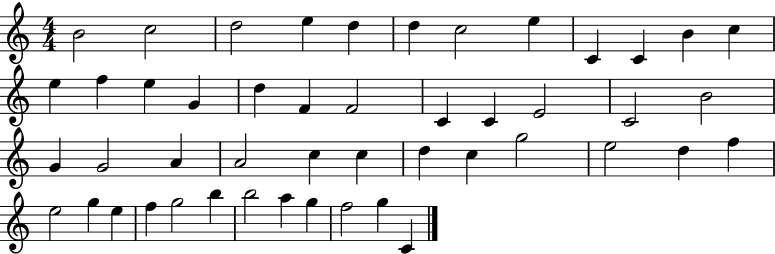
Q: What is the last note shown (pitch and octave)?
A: C4